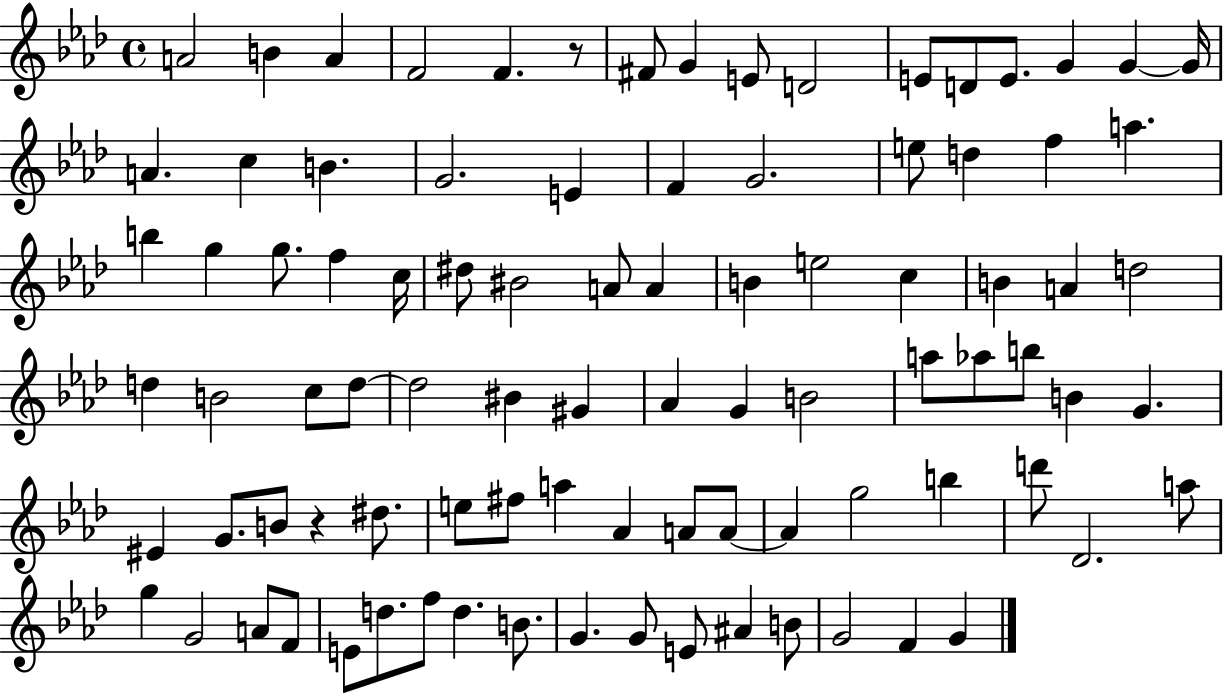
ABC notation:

X:1
T:
M:C
L:1/8
K:Ab
=A4 =B2 =A2 | F4 F3 z | ^F G2 =E =D4 | =E =D =E3/2 G2 G2- G/2 |
=A3 c2 =B3 | G6 =E2 | F2 G6 | =e =d2 f2 =a3 |
=b2 g2 g3/2 f2 c/2 | ^d ^B4 =A =A2 | =B2 =e4 c2 | =B2 =A2 =d4 |
=d2 =B4 c =d- | =d4 ^B2 ^G2 | A2 G2 =B4 | =a _a =b =B2 G3 |
^E2 G3/2 =B z2 ^d3/2 | =e ^f =a2 _A2 =A =A- | =A2 g4 =b2 | =d' _D6 =a |
g2 G4 =A F | =E =d3/2 f =d3 =B3/2 | G3 G =E ^A2 =B | G4 F2 G2 |]